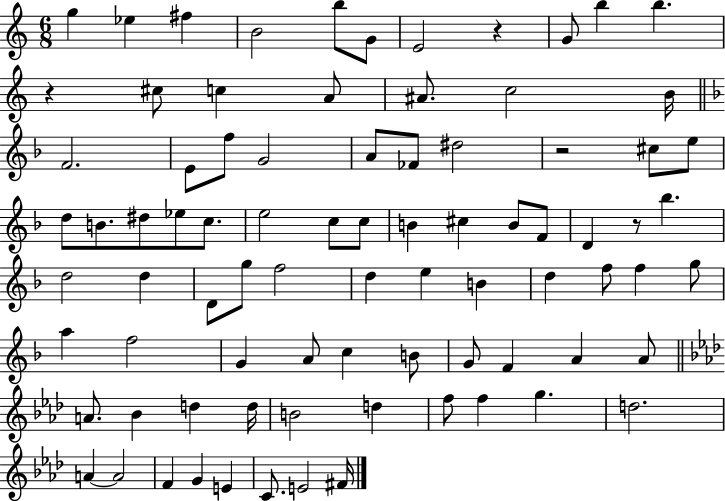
G5/q Eb5/q F#5/q B4/h B5/e G4/e E4/h R/q G4/e B5/q B5/q. R/q C#5/e C5/q A4/e A#4/e. C5/h B4/s F4/h. E4/e F5/e G4/h A4/e Fb4/e D#5/h R/h C#5/e E5/e D5/e B4/e. D#5/e Eb5/e C5/e. E5/h C5/e C5/e B4/q C#5/q B4/e F4/e D4/q R/e Bb5/q. D5/h D5/q D4/e G5/e F5/h D5/q E5/q B4/q D5/q F5/e F5/q G5/e A5/q F5/h G4/q A4/e C5/q B4/e G4/e F4/q A4/q A4/e A4/e. Bb4/q D5/q D5/s B4/h D5/q F5/e F5/q G5/q. D5/h. A4/q A4/h F4/q G4/q E4/q C4/e. E4/h F#4/s